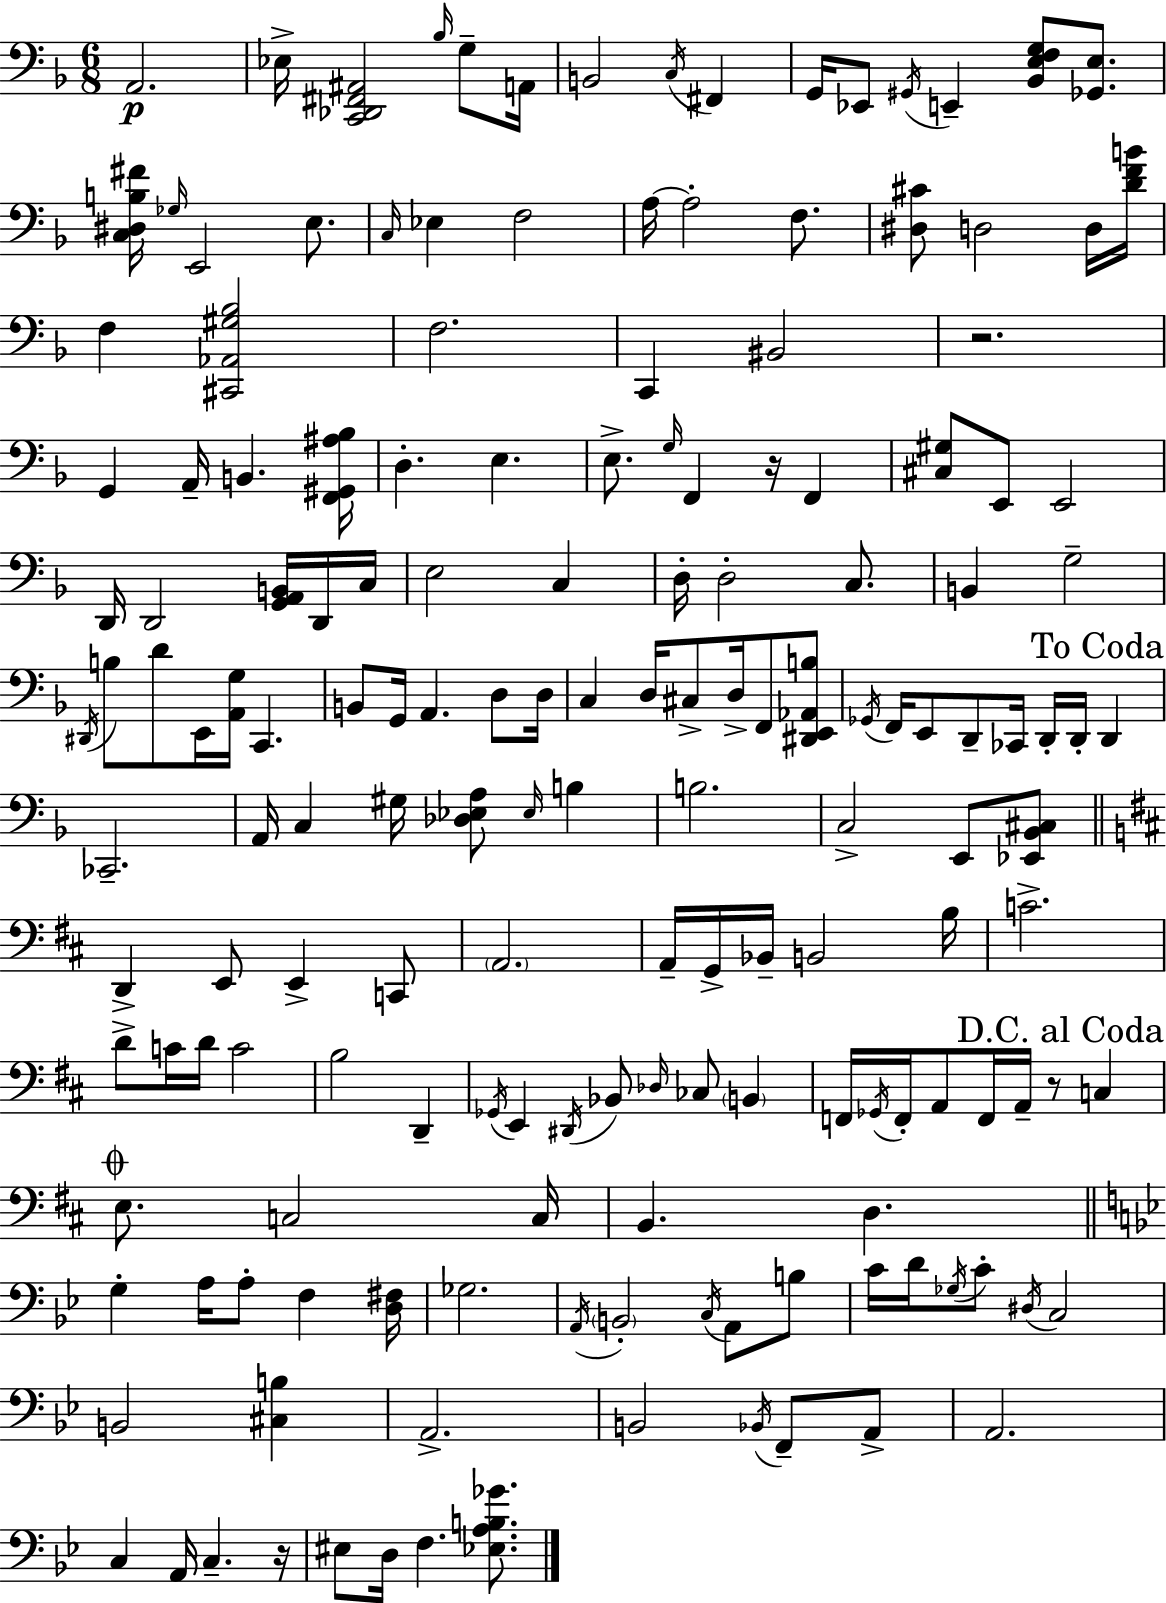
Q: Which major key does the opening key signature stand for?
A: F major